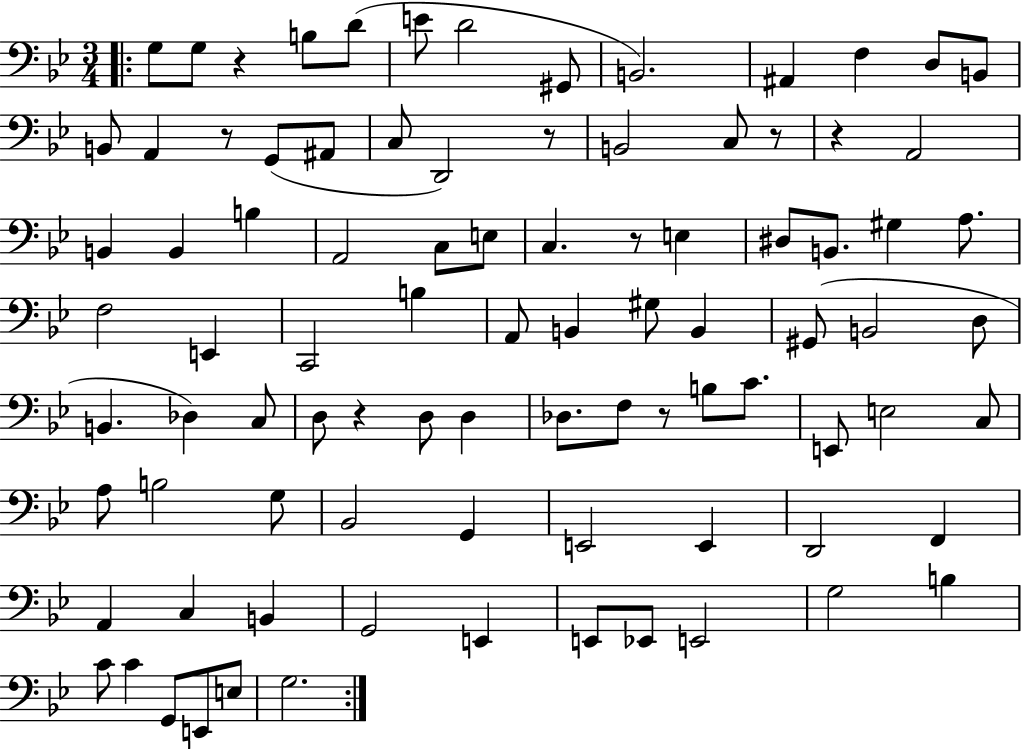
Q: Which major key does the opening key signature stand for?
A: Bb major